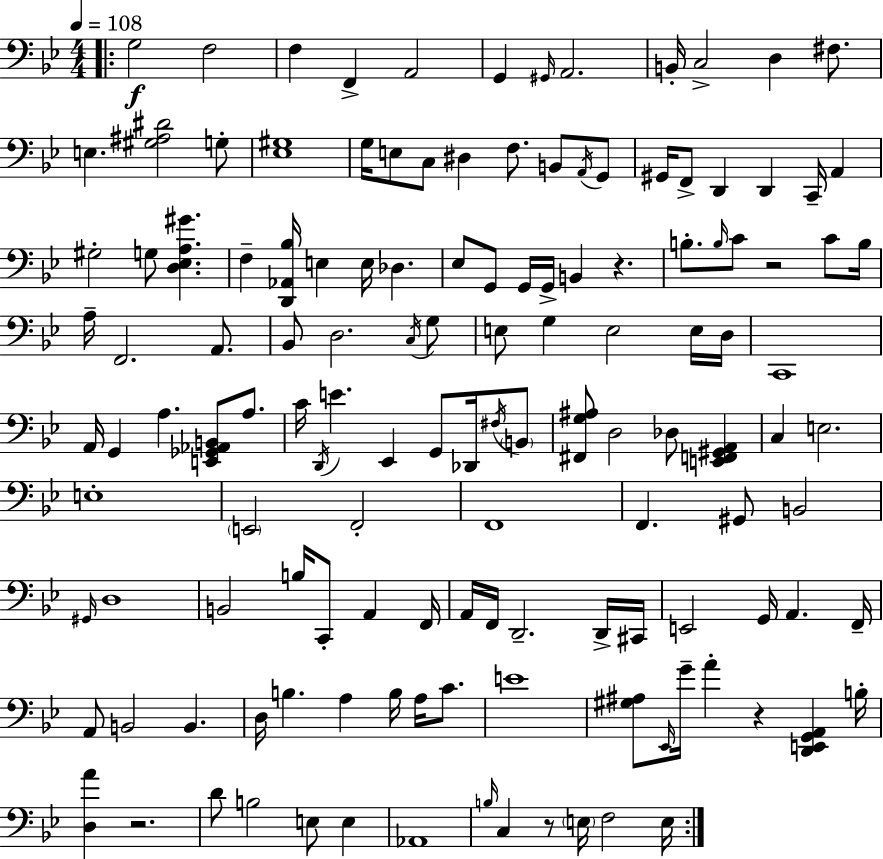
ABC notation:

X:1
T:
M:4/4
L:1/8
Q:1/4=108
K:Bb clef=bass
|: !f!G,4 F,4 | F,2 !accent!F,,2 A,,4 | G,,2 {^G,,/2} A,,6 | .=B,,/2 !accent!C,4 D,2 ^F,3/2 |
=E,3 [^G,^A,^D]4 .=G, | [E,^G,]8 | G,/2 =E, C, ^D,2 F,3/2 =B,, {/A,,/2} G,, | ^G,,/2 !accent!F,, D,,2 D,,2 !tenuto!C,,/2 A,,2 |
.^G,4 =G, [D,E,A,^G]3 | !tenuto!F,2 [D,,_A,,B,]/2 =E,2 =E,/2 _D,3 | E, G,, G,,/2 !accent!G,,/2 =B,,2 z3 | .=B,3/2 {=B,/2} C z4 C =B,/2 |
!tenuto!A,/2 F,,6 A,,3/2 | B,, D,6 {/C,/2} G, | =E, G,2 =E,4 =E,/2 D,/2 | C,,8 |
A,,/2 G,,2 A,3 [=E,,_G,,_A,,=B,,] =A,3/2 | C/2 {/D,,/2} =E3 _E,,2 G,, _D,,/2 {/^F,/2} =B,, | [^F,,G,^A,] D,4 _D, [=E,,=F,,^G,,=A,,]2 | C,2 =E,6 |
.=E,8 | =E,,4 .F,,4 | F,,8 | F,,3 ^G,, =B,,4 |
{^G,,/2} D,8 | =B,,4 =B,/2 .C,, A,,2 F,,/2 | A,,/2 F,,/2 !tenuto!D,,6 !accent!D,,/2 ^C,,/2 | =E,,4 G,,/2 A,,3 !tenuto!F,,/2 |
A,, =B,,4 =B,,3 | D,/2 =B,3 A,2 =B,/2 A,/2 C3/2 | =E8 | [^G,^A,] {E,,/2} !tenuto!=G/2 .=A2 z2 [D,,=E,,=G,,=A,,]2 .=B,/2 |
[D,A]2 z6 | D =B,4 =E, =E,2 | _A,,8 | {=B,/2} C,2 z =E,/2 F,4 =E,/2 :|